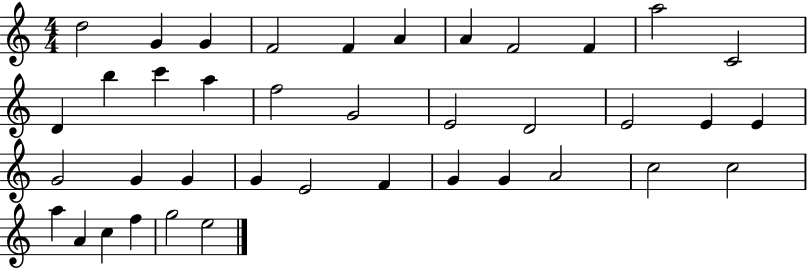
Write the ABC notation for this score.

X:1
T:
M:4/4
L:1/8
K:C
d4 G2 G2 | F4 F2 A2 | A2 F4 F2 | a4 C4 |
D2 b2 c'2 a2 | f4 G4 | E4 D4 | E4 E2 E2 |
G4 G2 G2 | G2 E4 F2 | G2 G2 A4 | c4 c4 |
a2 A2 c2 f2 | g4 e4 |]